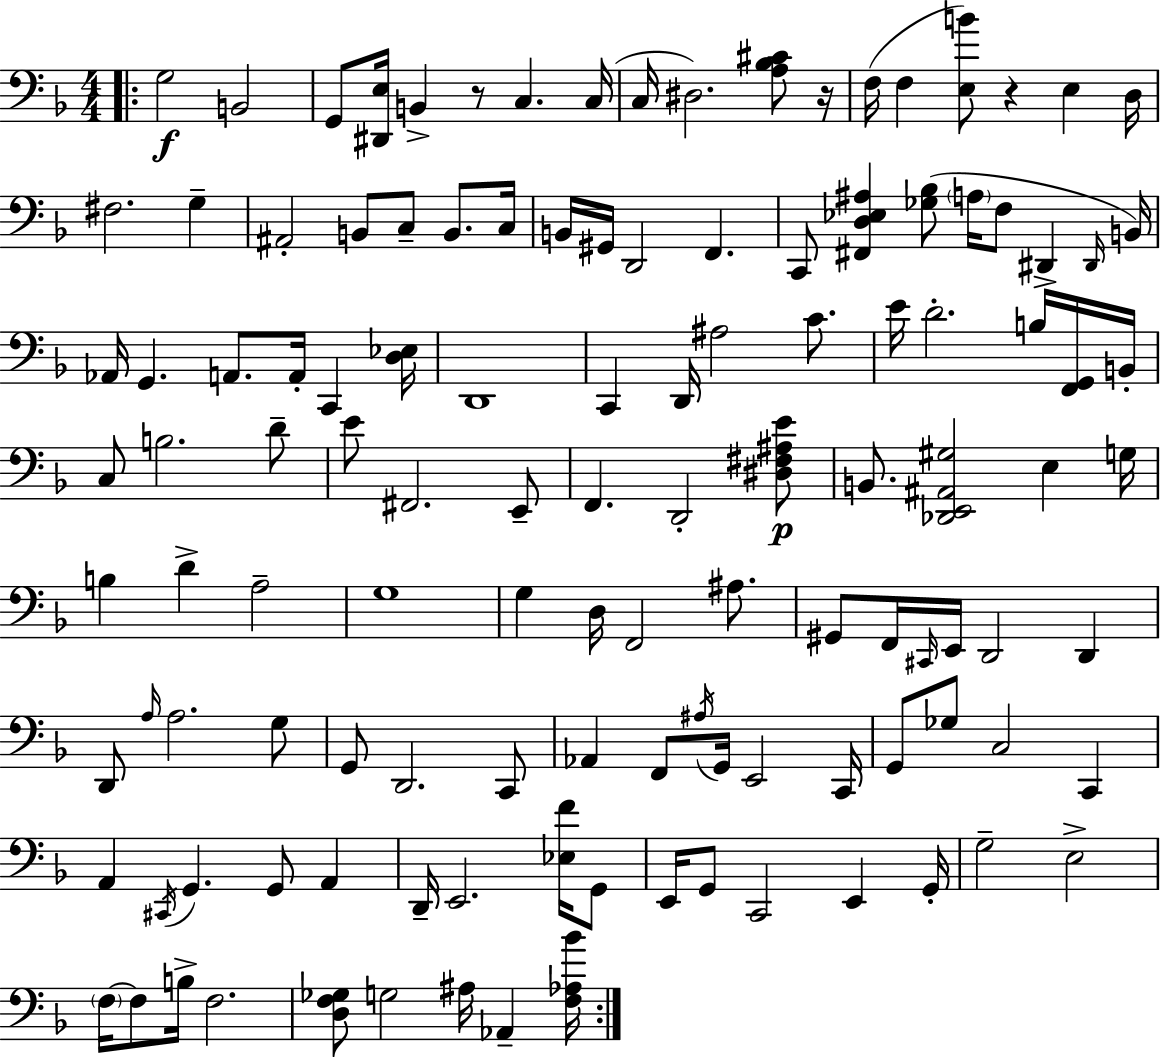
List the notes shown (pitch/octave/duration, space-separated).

G3/h B2/h G2/e [D#2,E3]/s B2/q R/e C3/q. C3/s C3/s D#3/h. [A3,Bb3,C#4]/e R/s F3/s F3/q [E3,B4]/e R/q E3/q D3/s F#3/h. G3/q A#2/h B2/e C3/e B2/e. C3/s B2/s G#2/s D2/h F2/q. C2/e [F#2,D3,Eb3,A#3]/q [Gb3,Bb3]/e A3/s F3/e D#2/q {D#2/s} B2/s Ab2/s G2/q. A2/e. A2/s C2/q [D3,Eb3]/s D2/w C2/q D2/s A#3/h C4/e. E4/s D4/h. B3/s [F2,G2]/s B2/s C3/e B3/h. D4/e E4/e F#2/h. E2/e F2/q. D2/h [D#3,F#3,A#3,E4]/e B2/e. [Db2,E2,A#2,G#3]/h E3/q G3/s B3/q D4/q A3/h G3/w G3/q D3/s F2/h A#3/e. G#2/e F2/s {C#2/s} E2/s D2/h D2/q D2/e {A3/s} A3/h. G3/e G2/e D2/h. C2/e Ab2/q F2/e {A#3/s} G2/s E2/h C2/s G2/e Gb3/e C3/h C2/q A2/q {C#2/s} G2/q. G2/e A2/q D2/s E2/h. [Eb3,F4]/s G2/e E2/s G2/e C2/h E2/q G2/s G3/h E3/h F3/s F3/e B3/s F3/h. [D3,F3,Gb3]/e G3/h A#3/s Ab2/q [F3,Ab3,Bb4]/s